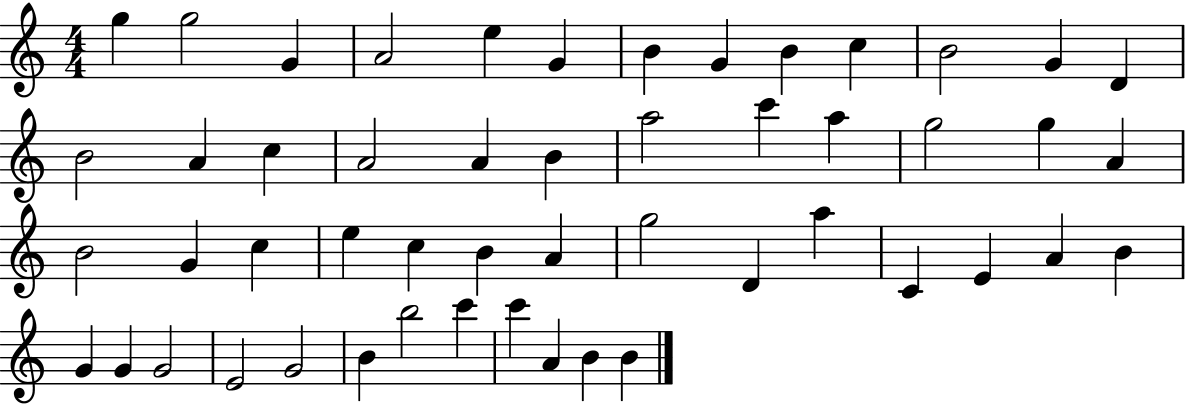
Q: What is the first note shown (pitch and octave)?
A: G5